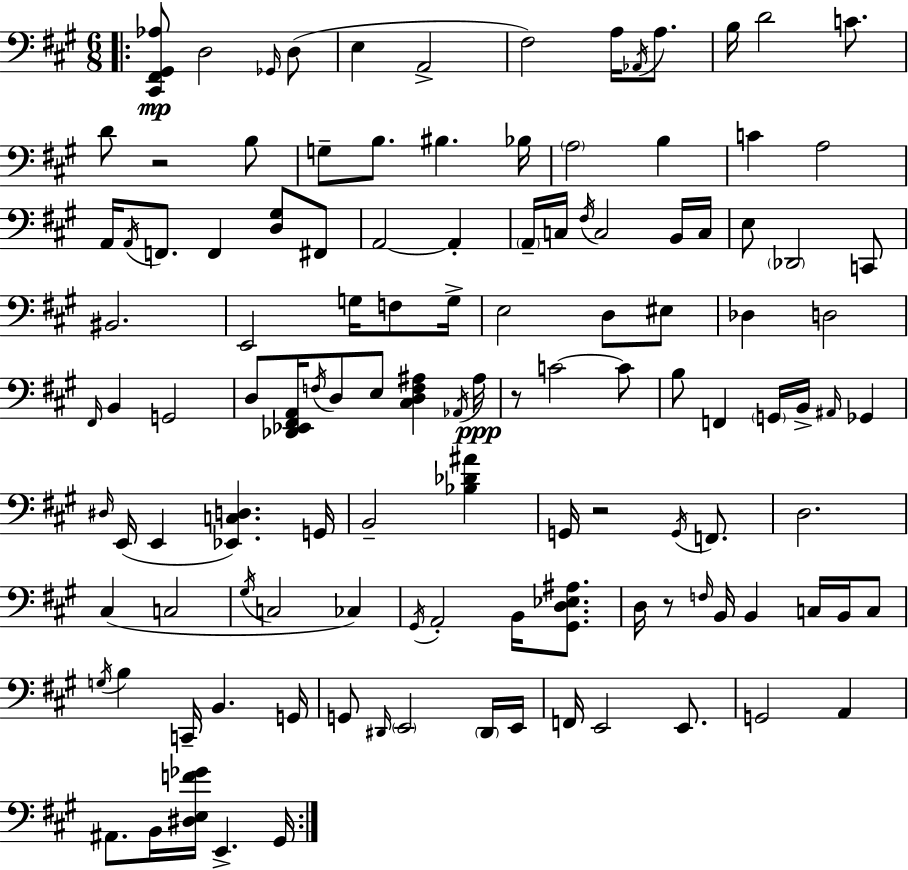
X:1
T:
M:6/8
L:1/8
K:A clef=bass
|: !mp![C,,F,,G,,_A,] D,4 {_G,,/2} (D, | E,2 !accent!A,,4 | F,4) A,/2 {/_A,,/2} =A,3/2 | B,/2 D4 =C3/2 |
D z4 B, | !tenuto!=G, B,3/2 ^B,3 _B,/2 | A,4 B,2 | =C2 A,4 |
A,,/2 {/A,,/2} =F,,3/2 =F,,2 [D,G,] ^F,, | A,,4- .A,,2 | !tenuto!A,,/2 =C,/2 {/F,/2} =C,4 B,,/2 =C,/2 | E, _D,,4 =C,, |
^B,,6 | E,,4 =G,/2 =F, !accent!=G,/2 | E,4 D, ^E, | _D,2 =D,4 |
{F,,/2} B,,2 =G,,4 | D, [_D,,_E,,F,,A,,]/2 {/=F,/2} =D, =E, [C,=D,=F,^A,]2 {/_A,,/2} !ppp!^A,/2 | z =C4- =C | B, =F,,2 =G,,/2 !accent!B,,/2 {^A,,/2} _G,,2 |
{^D,/2} (E,,/2 E,,2 [_E,,=C,=D,]3) =G,,/2 | !tenuto!B,,4 [_B,_D^A]2 | =G,,/2 z4 {/=G,,/2} =F,,3/2 | D,6 |
(C,2 =C,4 | {/G,/2} =C,4 _C,2) | {/G,,/2} .A,,4 B,,/2 [G,,D,_E,^A,]3/2 | D,/2 z {=F,/2} B,,/2 B,,2 =C,/2 B,,/2 =C, |
{/=G,/2} B,2 !tenuto!=C,,/2 B,,3 =G,,/2 | =G,, {^D,,/2} E,,4 ^D,,/2 E,,/2 | =F,,/2 E,,4 E,,3/2 | =G,,4 A,,2 |
^A,,3/2 B,,/2 [^D,E,=F_G]/2 !accent!E,,3 ^G,,/2 :|